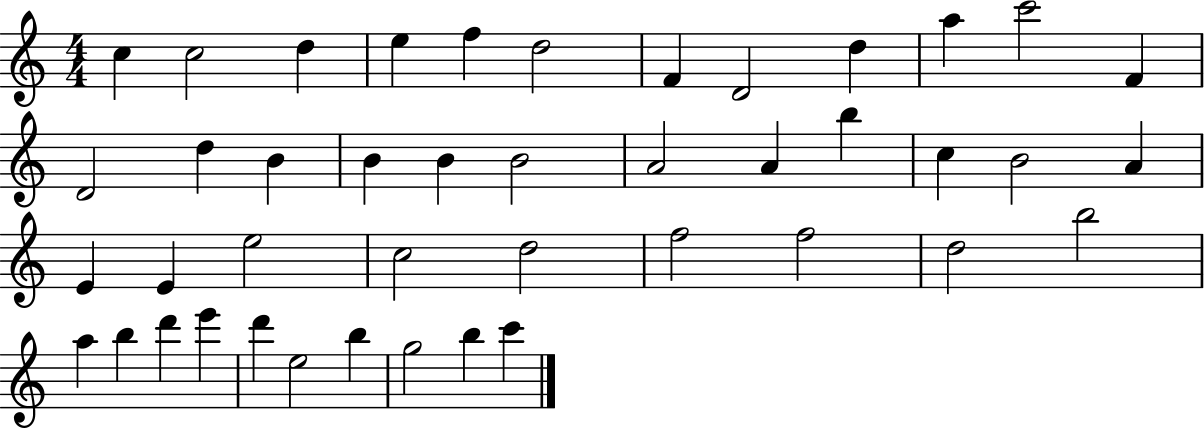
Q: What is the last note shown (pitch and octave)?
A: C6